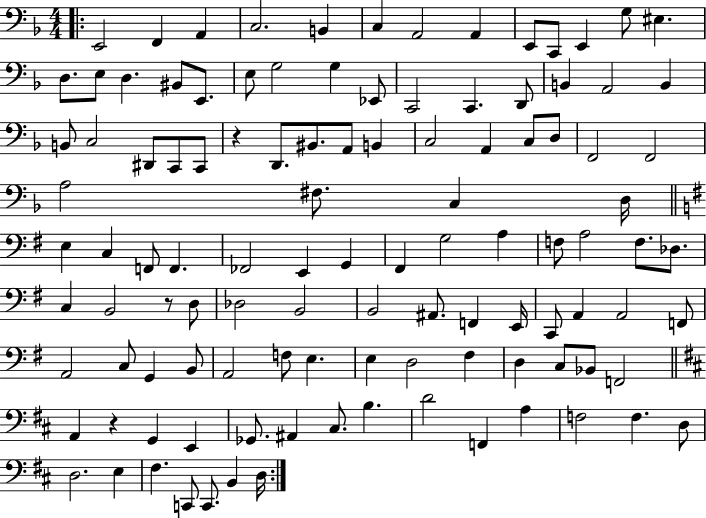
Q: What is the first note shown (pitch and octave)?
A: E2